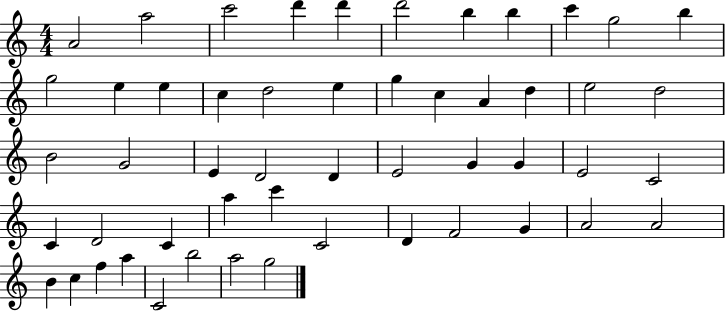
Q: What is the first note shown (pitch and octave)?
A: A4